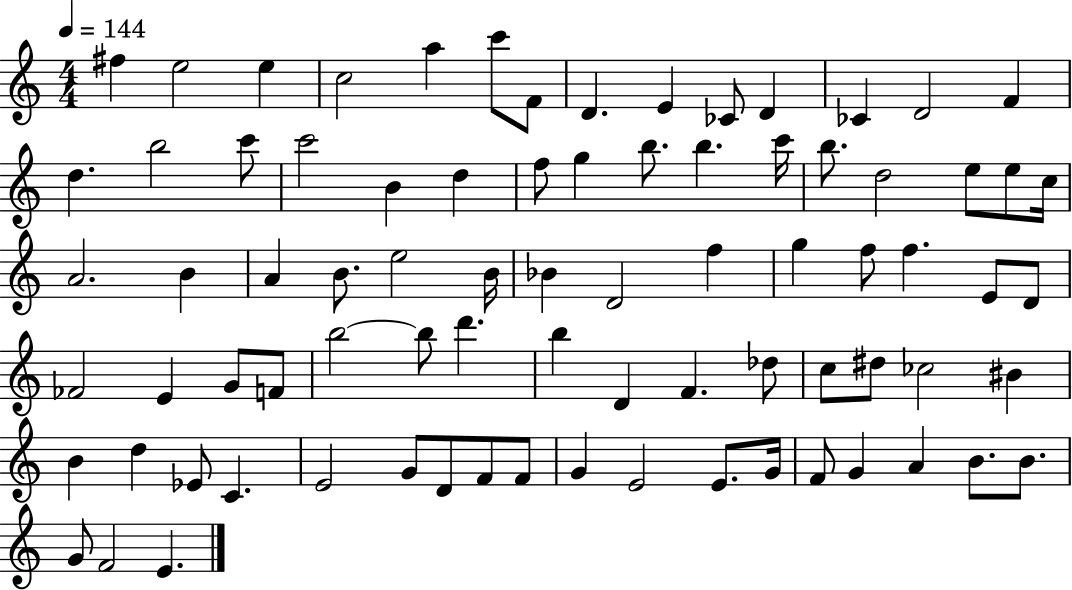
F#5/q E5/h E5/q C5/h A5/q C6/e F4/e D4/q. E4/q Cb4/e D4/q Cb4/q D4/h F4/q D5/q. B5/h C6/e C6/h B4/q D5/q F5/e G5/q B5/e. B5/q. C6/s B5/e. D5/h E5/e E5/e C5/s A4/h. B4/q A4/q B4/e. E5/h B4/s Bb4/q D4/h F5/q G5/q F5/e F5/q. E4/e D4/e Fb4/h E4/q G4/e F4/e B5/h B5/e D6/q. B5/q D4/q F4/q. Db5/e C5/e D#5/e Cb5/h B#4/q B4/q D5/q Eb4/e C4/q. E4/h G4/e D4/e F4/e F4/e G4/q E4/h E4/e. G4/s F4/e G4/q A4/q B4/e. B4/e. G4/e F4/h E4/q.